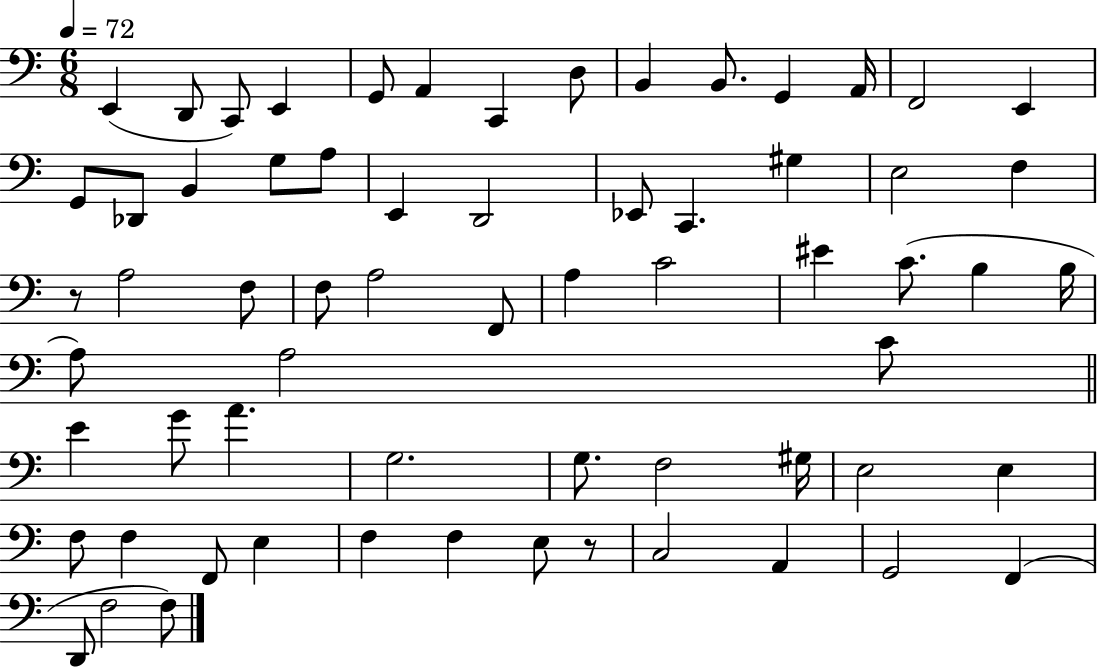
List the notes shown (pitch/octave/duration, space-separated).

E2/q D2/e C2/e E2/q G2/e A2/q C2/q D3/e B2/q B2/e. G2/q A2/s F2/h E2/q G2/e Db2/e B2/q G3/e A3/e E2/q D2/h Eb2/e C2/q. G#3/q E3/h F3/q R/e A3/h F3/e F3/e A3/h F2/e A3/q C4/h E#4/q C4/e. B3/q B3/s A3/e A3/h C4/e E4/q G4/e A4/q. G3/h. G3/e. F3/h G#3/s E3/h E3/q F3/e F3/q F2/e E3/q F3/q F3/q E3/e R/e C3/h A2/q G2/h F2/q D2/e F3/h F3/e